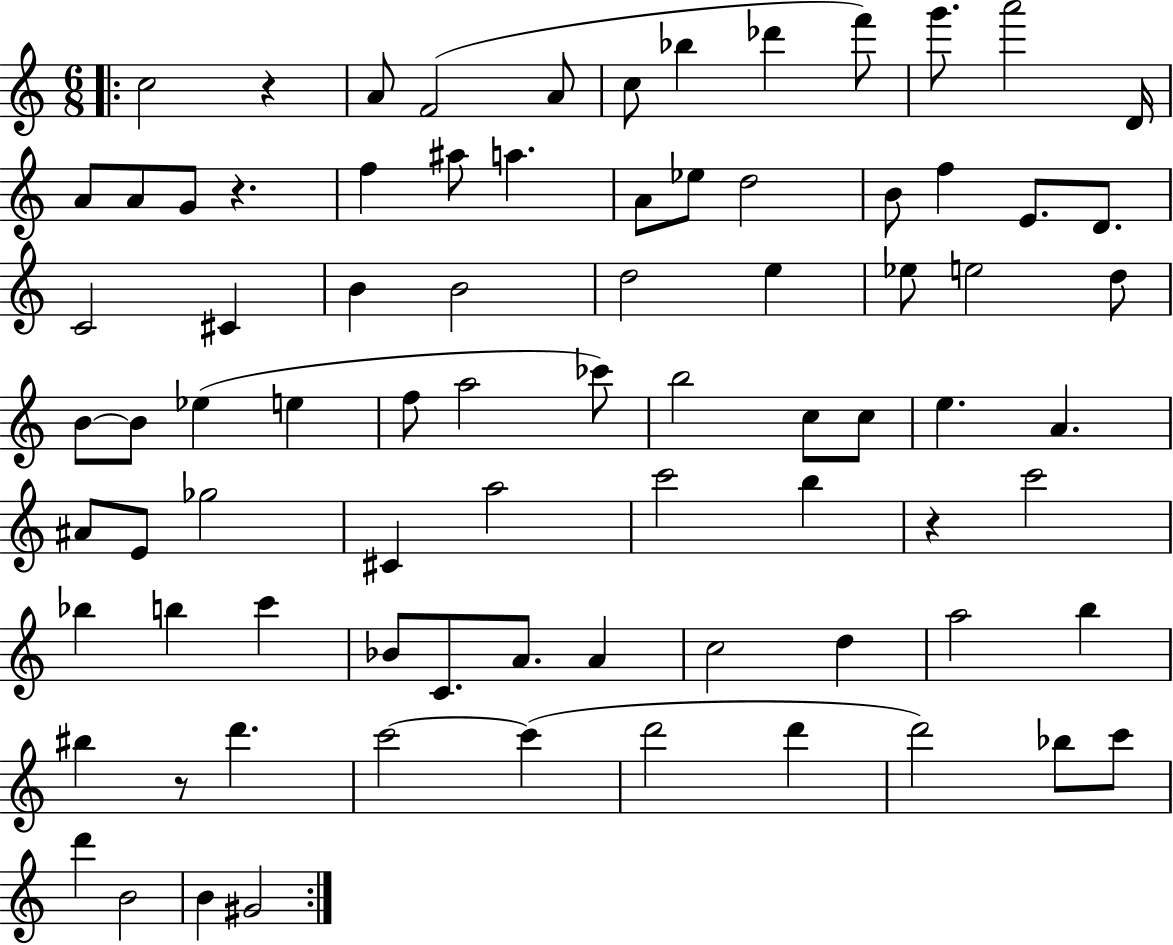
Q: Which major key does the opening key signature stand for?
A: C major